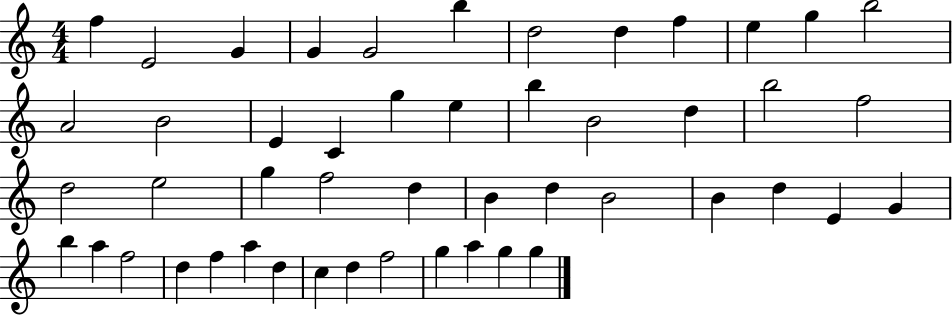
F5/q E4/h G4/q G4/q G4/h B5/q D5/h D5/q F5/q E5/q G5/q B5/h A4/h B4/h E4/q C4/q G5/q E5/q B5/q B4/h D5/q B5/h F5/h D5/h E5/h G5/q F5/h D5/q B4/q D5/q B4/h B4/q D5/q E4/q G4/q B5/q A5/q F5/h D5/q F5/q A5/q D5/q C5/q D5/q F5/h G5/q A5/q G5/q G5/q